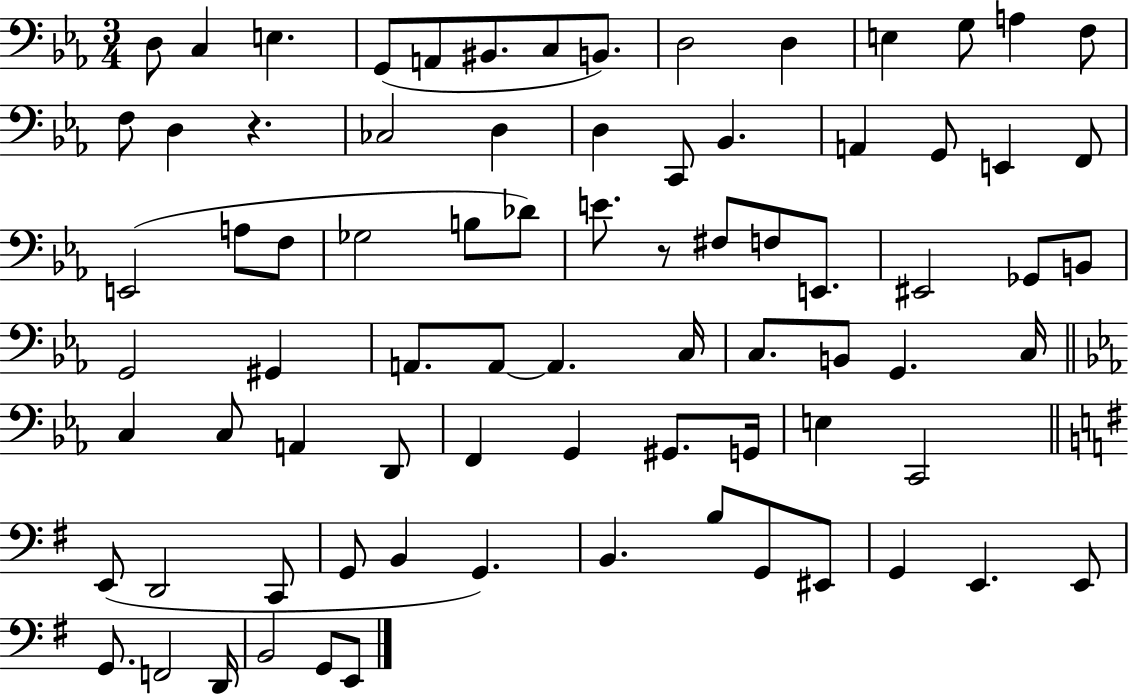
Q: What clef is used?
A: bass